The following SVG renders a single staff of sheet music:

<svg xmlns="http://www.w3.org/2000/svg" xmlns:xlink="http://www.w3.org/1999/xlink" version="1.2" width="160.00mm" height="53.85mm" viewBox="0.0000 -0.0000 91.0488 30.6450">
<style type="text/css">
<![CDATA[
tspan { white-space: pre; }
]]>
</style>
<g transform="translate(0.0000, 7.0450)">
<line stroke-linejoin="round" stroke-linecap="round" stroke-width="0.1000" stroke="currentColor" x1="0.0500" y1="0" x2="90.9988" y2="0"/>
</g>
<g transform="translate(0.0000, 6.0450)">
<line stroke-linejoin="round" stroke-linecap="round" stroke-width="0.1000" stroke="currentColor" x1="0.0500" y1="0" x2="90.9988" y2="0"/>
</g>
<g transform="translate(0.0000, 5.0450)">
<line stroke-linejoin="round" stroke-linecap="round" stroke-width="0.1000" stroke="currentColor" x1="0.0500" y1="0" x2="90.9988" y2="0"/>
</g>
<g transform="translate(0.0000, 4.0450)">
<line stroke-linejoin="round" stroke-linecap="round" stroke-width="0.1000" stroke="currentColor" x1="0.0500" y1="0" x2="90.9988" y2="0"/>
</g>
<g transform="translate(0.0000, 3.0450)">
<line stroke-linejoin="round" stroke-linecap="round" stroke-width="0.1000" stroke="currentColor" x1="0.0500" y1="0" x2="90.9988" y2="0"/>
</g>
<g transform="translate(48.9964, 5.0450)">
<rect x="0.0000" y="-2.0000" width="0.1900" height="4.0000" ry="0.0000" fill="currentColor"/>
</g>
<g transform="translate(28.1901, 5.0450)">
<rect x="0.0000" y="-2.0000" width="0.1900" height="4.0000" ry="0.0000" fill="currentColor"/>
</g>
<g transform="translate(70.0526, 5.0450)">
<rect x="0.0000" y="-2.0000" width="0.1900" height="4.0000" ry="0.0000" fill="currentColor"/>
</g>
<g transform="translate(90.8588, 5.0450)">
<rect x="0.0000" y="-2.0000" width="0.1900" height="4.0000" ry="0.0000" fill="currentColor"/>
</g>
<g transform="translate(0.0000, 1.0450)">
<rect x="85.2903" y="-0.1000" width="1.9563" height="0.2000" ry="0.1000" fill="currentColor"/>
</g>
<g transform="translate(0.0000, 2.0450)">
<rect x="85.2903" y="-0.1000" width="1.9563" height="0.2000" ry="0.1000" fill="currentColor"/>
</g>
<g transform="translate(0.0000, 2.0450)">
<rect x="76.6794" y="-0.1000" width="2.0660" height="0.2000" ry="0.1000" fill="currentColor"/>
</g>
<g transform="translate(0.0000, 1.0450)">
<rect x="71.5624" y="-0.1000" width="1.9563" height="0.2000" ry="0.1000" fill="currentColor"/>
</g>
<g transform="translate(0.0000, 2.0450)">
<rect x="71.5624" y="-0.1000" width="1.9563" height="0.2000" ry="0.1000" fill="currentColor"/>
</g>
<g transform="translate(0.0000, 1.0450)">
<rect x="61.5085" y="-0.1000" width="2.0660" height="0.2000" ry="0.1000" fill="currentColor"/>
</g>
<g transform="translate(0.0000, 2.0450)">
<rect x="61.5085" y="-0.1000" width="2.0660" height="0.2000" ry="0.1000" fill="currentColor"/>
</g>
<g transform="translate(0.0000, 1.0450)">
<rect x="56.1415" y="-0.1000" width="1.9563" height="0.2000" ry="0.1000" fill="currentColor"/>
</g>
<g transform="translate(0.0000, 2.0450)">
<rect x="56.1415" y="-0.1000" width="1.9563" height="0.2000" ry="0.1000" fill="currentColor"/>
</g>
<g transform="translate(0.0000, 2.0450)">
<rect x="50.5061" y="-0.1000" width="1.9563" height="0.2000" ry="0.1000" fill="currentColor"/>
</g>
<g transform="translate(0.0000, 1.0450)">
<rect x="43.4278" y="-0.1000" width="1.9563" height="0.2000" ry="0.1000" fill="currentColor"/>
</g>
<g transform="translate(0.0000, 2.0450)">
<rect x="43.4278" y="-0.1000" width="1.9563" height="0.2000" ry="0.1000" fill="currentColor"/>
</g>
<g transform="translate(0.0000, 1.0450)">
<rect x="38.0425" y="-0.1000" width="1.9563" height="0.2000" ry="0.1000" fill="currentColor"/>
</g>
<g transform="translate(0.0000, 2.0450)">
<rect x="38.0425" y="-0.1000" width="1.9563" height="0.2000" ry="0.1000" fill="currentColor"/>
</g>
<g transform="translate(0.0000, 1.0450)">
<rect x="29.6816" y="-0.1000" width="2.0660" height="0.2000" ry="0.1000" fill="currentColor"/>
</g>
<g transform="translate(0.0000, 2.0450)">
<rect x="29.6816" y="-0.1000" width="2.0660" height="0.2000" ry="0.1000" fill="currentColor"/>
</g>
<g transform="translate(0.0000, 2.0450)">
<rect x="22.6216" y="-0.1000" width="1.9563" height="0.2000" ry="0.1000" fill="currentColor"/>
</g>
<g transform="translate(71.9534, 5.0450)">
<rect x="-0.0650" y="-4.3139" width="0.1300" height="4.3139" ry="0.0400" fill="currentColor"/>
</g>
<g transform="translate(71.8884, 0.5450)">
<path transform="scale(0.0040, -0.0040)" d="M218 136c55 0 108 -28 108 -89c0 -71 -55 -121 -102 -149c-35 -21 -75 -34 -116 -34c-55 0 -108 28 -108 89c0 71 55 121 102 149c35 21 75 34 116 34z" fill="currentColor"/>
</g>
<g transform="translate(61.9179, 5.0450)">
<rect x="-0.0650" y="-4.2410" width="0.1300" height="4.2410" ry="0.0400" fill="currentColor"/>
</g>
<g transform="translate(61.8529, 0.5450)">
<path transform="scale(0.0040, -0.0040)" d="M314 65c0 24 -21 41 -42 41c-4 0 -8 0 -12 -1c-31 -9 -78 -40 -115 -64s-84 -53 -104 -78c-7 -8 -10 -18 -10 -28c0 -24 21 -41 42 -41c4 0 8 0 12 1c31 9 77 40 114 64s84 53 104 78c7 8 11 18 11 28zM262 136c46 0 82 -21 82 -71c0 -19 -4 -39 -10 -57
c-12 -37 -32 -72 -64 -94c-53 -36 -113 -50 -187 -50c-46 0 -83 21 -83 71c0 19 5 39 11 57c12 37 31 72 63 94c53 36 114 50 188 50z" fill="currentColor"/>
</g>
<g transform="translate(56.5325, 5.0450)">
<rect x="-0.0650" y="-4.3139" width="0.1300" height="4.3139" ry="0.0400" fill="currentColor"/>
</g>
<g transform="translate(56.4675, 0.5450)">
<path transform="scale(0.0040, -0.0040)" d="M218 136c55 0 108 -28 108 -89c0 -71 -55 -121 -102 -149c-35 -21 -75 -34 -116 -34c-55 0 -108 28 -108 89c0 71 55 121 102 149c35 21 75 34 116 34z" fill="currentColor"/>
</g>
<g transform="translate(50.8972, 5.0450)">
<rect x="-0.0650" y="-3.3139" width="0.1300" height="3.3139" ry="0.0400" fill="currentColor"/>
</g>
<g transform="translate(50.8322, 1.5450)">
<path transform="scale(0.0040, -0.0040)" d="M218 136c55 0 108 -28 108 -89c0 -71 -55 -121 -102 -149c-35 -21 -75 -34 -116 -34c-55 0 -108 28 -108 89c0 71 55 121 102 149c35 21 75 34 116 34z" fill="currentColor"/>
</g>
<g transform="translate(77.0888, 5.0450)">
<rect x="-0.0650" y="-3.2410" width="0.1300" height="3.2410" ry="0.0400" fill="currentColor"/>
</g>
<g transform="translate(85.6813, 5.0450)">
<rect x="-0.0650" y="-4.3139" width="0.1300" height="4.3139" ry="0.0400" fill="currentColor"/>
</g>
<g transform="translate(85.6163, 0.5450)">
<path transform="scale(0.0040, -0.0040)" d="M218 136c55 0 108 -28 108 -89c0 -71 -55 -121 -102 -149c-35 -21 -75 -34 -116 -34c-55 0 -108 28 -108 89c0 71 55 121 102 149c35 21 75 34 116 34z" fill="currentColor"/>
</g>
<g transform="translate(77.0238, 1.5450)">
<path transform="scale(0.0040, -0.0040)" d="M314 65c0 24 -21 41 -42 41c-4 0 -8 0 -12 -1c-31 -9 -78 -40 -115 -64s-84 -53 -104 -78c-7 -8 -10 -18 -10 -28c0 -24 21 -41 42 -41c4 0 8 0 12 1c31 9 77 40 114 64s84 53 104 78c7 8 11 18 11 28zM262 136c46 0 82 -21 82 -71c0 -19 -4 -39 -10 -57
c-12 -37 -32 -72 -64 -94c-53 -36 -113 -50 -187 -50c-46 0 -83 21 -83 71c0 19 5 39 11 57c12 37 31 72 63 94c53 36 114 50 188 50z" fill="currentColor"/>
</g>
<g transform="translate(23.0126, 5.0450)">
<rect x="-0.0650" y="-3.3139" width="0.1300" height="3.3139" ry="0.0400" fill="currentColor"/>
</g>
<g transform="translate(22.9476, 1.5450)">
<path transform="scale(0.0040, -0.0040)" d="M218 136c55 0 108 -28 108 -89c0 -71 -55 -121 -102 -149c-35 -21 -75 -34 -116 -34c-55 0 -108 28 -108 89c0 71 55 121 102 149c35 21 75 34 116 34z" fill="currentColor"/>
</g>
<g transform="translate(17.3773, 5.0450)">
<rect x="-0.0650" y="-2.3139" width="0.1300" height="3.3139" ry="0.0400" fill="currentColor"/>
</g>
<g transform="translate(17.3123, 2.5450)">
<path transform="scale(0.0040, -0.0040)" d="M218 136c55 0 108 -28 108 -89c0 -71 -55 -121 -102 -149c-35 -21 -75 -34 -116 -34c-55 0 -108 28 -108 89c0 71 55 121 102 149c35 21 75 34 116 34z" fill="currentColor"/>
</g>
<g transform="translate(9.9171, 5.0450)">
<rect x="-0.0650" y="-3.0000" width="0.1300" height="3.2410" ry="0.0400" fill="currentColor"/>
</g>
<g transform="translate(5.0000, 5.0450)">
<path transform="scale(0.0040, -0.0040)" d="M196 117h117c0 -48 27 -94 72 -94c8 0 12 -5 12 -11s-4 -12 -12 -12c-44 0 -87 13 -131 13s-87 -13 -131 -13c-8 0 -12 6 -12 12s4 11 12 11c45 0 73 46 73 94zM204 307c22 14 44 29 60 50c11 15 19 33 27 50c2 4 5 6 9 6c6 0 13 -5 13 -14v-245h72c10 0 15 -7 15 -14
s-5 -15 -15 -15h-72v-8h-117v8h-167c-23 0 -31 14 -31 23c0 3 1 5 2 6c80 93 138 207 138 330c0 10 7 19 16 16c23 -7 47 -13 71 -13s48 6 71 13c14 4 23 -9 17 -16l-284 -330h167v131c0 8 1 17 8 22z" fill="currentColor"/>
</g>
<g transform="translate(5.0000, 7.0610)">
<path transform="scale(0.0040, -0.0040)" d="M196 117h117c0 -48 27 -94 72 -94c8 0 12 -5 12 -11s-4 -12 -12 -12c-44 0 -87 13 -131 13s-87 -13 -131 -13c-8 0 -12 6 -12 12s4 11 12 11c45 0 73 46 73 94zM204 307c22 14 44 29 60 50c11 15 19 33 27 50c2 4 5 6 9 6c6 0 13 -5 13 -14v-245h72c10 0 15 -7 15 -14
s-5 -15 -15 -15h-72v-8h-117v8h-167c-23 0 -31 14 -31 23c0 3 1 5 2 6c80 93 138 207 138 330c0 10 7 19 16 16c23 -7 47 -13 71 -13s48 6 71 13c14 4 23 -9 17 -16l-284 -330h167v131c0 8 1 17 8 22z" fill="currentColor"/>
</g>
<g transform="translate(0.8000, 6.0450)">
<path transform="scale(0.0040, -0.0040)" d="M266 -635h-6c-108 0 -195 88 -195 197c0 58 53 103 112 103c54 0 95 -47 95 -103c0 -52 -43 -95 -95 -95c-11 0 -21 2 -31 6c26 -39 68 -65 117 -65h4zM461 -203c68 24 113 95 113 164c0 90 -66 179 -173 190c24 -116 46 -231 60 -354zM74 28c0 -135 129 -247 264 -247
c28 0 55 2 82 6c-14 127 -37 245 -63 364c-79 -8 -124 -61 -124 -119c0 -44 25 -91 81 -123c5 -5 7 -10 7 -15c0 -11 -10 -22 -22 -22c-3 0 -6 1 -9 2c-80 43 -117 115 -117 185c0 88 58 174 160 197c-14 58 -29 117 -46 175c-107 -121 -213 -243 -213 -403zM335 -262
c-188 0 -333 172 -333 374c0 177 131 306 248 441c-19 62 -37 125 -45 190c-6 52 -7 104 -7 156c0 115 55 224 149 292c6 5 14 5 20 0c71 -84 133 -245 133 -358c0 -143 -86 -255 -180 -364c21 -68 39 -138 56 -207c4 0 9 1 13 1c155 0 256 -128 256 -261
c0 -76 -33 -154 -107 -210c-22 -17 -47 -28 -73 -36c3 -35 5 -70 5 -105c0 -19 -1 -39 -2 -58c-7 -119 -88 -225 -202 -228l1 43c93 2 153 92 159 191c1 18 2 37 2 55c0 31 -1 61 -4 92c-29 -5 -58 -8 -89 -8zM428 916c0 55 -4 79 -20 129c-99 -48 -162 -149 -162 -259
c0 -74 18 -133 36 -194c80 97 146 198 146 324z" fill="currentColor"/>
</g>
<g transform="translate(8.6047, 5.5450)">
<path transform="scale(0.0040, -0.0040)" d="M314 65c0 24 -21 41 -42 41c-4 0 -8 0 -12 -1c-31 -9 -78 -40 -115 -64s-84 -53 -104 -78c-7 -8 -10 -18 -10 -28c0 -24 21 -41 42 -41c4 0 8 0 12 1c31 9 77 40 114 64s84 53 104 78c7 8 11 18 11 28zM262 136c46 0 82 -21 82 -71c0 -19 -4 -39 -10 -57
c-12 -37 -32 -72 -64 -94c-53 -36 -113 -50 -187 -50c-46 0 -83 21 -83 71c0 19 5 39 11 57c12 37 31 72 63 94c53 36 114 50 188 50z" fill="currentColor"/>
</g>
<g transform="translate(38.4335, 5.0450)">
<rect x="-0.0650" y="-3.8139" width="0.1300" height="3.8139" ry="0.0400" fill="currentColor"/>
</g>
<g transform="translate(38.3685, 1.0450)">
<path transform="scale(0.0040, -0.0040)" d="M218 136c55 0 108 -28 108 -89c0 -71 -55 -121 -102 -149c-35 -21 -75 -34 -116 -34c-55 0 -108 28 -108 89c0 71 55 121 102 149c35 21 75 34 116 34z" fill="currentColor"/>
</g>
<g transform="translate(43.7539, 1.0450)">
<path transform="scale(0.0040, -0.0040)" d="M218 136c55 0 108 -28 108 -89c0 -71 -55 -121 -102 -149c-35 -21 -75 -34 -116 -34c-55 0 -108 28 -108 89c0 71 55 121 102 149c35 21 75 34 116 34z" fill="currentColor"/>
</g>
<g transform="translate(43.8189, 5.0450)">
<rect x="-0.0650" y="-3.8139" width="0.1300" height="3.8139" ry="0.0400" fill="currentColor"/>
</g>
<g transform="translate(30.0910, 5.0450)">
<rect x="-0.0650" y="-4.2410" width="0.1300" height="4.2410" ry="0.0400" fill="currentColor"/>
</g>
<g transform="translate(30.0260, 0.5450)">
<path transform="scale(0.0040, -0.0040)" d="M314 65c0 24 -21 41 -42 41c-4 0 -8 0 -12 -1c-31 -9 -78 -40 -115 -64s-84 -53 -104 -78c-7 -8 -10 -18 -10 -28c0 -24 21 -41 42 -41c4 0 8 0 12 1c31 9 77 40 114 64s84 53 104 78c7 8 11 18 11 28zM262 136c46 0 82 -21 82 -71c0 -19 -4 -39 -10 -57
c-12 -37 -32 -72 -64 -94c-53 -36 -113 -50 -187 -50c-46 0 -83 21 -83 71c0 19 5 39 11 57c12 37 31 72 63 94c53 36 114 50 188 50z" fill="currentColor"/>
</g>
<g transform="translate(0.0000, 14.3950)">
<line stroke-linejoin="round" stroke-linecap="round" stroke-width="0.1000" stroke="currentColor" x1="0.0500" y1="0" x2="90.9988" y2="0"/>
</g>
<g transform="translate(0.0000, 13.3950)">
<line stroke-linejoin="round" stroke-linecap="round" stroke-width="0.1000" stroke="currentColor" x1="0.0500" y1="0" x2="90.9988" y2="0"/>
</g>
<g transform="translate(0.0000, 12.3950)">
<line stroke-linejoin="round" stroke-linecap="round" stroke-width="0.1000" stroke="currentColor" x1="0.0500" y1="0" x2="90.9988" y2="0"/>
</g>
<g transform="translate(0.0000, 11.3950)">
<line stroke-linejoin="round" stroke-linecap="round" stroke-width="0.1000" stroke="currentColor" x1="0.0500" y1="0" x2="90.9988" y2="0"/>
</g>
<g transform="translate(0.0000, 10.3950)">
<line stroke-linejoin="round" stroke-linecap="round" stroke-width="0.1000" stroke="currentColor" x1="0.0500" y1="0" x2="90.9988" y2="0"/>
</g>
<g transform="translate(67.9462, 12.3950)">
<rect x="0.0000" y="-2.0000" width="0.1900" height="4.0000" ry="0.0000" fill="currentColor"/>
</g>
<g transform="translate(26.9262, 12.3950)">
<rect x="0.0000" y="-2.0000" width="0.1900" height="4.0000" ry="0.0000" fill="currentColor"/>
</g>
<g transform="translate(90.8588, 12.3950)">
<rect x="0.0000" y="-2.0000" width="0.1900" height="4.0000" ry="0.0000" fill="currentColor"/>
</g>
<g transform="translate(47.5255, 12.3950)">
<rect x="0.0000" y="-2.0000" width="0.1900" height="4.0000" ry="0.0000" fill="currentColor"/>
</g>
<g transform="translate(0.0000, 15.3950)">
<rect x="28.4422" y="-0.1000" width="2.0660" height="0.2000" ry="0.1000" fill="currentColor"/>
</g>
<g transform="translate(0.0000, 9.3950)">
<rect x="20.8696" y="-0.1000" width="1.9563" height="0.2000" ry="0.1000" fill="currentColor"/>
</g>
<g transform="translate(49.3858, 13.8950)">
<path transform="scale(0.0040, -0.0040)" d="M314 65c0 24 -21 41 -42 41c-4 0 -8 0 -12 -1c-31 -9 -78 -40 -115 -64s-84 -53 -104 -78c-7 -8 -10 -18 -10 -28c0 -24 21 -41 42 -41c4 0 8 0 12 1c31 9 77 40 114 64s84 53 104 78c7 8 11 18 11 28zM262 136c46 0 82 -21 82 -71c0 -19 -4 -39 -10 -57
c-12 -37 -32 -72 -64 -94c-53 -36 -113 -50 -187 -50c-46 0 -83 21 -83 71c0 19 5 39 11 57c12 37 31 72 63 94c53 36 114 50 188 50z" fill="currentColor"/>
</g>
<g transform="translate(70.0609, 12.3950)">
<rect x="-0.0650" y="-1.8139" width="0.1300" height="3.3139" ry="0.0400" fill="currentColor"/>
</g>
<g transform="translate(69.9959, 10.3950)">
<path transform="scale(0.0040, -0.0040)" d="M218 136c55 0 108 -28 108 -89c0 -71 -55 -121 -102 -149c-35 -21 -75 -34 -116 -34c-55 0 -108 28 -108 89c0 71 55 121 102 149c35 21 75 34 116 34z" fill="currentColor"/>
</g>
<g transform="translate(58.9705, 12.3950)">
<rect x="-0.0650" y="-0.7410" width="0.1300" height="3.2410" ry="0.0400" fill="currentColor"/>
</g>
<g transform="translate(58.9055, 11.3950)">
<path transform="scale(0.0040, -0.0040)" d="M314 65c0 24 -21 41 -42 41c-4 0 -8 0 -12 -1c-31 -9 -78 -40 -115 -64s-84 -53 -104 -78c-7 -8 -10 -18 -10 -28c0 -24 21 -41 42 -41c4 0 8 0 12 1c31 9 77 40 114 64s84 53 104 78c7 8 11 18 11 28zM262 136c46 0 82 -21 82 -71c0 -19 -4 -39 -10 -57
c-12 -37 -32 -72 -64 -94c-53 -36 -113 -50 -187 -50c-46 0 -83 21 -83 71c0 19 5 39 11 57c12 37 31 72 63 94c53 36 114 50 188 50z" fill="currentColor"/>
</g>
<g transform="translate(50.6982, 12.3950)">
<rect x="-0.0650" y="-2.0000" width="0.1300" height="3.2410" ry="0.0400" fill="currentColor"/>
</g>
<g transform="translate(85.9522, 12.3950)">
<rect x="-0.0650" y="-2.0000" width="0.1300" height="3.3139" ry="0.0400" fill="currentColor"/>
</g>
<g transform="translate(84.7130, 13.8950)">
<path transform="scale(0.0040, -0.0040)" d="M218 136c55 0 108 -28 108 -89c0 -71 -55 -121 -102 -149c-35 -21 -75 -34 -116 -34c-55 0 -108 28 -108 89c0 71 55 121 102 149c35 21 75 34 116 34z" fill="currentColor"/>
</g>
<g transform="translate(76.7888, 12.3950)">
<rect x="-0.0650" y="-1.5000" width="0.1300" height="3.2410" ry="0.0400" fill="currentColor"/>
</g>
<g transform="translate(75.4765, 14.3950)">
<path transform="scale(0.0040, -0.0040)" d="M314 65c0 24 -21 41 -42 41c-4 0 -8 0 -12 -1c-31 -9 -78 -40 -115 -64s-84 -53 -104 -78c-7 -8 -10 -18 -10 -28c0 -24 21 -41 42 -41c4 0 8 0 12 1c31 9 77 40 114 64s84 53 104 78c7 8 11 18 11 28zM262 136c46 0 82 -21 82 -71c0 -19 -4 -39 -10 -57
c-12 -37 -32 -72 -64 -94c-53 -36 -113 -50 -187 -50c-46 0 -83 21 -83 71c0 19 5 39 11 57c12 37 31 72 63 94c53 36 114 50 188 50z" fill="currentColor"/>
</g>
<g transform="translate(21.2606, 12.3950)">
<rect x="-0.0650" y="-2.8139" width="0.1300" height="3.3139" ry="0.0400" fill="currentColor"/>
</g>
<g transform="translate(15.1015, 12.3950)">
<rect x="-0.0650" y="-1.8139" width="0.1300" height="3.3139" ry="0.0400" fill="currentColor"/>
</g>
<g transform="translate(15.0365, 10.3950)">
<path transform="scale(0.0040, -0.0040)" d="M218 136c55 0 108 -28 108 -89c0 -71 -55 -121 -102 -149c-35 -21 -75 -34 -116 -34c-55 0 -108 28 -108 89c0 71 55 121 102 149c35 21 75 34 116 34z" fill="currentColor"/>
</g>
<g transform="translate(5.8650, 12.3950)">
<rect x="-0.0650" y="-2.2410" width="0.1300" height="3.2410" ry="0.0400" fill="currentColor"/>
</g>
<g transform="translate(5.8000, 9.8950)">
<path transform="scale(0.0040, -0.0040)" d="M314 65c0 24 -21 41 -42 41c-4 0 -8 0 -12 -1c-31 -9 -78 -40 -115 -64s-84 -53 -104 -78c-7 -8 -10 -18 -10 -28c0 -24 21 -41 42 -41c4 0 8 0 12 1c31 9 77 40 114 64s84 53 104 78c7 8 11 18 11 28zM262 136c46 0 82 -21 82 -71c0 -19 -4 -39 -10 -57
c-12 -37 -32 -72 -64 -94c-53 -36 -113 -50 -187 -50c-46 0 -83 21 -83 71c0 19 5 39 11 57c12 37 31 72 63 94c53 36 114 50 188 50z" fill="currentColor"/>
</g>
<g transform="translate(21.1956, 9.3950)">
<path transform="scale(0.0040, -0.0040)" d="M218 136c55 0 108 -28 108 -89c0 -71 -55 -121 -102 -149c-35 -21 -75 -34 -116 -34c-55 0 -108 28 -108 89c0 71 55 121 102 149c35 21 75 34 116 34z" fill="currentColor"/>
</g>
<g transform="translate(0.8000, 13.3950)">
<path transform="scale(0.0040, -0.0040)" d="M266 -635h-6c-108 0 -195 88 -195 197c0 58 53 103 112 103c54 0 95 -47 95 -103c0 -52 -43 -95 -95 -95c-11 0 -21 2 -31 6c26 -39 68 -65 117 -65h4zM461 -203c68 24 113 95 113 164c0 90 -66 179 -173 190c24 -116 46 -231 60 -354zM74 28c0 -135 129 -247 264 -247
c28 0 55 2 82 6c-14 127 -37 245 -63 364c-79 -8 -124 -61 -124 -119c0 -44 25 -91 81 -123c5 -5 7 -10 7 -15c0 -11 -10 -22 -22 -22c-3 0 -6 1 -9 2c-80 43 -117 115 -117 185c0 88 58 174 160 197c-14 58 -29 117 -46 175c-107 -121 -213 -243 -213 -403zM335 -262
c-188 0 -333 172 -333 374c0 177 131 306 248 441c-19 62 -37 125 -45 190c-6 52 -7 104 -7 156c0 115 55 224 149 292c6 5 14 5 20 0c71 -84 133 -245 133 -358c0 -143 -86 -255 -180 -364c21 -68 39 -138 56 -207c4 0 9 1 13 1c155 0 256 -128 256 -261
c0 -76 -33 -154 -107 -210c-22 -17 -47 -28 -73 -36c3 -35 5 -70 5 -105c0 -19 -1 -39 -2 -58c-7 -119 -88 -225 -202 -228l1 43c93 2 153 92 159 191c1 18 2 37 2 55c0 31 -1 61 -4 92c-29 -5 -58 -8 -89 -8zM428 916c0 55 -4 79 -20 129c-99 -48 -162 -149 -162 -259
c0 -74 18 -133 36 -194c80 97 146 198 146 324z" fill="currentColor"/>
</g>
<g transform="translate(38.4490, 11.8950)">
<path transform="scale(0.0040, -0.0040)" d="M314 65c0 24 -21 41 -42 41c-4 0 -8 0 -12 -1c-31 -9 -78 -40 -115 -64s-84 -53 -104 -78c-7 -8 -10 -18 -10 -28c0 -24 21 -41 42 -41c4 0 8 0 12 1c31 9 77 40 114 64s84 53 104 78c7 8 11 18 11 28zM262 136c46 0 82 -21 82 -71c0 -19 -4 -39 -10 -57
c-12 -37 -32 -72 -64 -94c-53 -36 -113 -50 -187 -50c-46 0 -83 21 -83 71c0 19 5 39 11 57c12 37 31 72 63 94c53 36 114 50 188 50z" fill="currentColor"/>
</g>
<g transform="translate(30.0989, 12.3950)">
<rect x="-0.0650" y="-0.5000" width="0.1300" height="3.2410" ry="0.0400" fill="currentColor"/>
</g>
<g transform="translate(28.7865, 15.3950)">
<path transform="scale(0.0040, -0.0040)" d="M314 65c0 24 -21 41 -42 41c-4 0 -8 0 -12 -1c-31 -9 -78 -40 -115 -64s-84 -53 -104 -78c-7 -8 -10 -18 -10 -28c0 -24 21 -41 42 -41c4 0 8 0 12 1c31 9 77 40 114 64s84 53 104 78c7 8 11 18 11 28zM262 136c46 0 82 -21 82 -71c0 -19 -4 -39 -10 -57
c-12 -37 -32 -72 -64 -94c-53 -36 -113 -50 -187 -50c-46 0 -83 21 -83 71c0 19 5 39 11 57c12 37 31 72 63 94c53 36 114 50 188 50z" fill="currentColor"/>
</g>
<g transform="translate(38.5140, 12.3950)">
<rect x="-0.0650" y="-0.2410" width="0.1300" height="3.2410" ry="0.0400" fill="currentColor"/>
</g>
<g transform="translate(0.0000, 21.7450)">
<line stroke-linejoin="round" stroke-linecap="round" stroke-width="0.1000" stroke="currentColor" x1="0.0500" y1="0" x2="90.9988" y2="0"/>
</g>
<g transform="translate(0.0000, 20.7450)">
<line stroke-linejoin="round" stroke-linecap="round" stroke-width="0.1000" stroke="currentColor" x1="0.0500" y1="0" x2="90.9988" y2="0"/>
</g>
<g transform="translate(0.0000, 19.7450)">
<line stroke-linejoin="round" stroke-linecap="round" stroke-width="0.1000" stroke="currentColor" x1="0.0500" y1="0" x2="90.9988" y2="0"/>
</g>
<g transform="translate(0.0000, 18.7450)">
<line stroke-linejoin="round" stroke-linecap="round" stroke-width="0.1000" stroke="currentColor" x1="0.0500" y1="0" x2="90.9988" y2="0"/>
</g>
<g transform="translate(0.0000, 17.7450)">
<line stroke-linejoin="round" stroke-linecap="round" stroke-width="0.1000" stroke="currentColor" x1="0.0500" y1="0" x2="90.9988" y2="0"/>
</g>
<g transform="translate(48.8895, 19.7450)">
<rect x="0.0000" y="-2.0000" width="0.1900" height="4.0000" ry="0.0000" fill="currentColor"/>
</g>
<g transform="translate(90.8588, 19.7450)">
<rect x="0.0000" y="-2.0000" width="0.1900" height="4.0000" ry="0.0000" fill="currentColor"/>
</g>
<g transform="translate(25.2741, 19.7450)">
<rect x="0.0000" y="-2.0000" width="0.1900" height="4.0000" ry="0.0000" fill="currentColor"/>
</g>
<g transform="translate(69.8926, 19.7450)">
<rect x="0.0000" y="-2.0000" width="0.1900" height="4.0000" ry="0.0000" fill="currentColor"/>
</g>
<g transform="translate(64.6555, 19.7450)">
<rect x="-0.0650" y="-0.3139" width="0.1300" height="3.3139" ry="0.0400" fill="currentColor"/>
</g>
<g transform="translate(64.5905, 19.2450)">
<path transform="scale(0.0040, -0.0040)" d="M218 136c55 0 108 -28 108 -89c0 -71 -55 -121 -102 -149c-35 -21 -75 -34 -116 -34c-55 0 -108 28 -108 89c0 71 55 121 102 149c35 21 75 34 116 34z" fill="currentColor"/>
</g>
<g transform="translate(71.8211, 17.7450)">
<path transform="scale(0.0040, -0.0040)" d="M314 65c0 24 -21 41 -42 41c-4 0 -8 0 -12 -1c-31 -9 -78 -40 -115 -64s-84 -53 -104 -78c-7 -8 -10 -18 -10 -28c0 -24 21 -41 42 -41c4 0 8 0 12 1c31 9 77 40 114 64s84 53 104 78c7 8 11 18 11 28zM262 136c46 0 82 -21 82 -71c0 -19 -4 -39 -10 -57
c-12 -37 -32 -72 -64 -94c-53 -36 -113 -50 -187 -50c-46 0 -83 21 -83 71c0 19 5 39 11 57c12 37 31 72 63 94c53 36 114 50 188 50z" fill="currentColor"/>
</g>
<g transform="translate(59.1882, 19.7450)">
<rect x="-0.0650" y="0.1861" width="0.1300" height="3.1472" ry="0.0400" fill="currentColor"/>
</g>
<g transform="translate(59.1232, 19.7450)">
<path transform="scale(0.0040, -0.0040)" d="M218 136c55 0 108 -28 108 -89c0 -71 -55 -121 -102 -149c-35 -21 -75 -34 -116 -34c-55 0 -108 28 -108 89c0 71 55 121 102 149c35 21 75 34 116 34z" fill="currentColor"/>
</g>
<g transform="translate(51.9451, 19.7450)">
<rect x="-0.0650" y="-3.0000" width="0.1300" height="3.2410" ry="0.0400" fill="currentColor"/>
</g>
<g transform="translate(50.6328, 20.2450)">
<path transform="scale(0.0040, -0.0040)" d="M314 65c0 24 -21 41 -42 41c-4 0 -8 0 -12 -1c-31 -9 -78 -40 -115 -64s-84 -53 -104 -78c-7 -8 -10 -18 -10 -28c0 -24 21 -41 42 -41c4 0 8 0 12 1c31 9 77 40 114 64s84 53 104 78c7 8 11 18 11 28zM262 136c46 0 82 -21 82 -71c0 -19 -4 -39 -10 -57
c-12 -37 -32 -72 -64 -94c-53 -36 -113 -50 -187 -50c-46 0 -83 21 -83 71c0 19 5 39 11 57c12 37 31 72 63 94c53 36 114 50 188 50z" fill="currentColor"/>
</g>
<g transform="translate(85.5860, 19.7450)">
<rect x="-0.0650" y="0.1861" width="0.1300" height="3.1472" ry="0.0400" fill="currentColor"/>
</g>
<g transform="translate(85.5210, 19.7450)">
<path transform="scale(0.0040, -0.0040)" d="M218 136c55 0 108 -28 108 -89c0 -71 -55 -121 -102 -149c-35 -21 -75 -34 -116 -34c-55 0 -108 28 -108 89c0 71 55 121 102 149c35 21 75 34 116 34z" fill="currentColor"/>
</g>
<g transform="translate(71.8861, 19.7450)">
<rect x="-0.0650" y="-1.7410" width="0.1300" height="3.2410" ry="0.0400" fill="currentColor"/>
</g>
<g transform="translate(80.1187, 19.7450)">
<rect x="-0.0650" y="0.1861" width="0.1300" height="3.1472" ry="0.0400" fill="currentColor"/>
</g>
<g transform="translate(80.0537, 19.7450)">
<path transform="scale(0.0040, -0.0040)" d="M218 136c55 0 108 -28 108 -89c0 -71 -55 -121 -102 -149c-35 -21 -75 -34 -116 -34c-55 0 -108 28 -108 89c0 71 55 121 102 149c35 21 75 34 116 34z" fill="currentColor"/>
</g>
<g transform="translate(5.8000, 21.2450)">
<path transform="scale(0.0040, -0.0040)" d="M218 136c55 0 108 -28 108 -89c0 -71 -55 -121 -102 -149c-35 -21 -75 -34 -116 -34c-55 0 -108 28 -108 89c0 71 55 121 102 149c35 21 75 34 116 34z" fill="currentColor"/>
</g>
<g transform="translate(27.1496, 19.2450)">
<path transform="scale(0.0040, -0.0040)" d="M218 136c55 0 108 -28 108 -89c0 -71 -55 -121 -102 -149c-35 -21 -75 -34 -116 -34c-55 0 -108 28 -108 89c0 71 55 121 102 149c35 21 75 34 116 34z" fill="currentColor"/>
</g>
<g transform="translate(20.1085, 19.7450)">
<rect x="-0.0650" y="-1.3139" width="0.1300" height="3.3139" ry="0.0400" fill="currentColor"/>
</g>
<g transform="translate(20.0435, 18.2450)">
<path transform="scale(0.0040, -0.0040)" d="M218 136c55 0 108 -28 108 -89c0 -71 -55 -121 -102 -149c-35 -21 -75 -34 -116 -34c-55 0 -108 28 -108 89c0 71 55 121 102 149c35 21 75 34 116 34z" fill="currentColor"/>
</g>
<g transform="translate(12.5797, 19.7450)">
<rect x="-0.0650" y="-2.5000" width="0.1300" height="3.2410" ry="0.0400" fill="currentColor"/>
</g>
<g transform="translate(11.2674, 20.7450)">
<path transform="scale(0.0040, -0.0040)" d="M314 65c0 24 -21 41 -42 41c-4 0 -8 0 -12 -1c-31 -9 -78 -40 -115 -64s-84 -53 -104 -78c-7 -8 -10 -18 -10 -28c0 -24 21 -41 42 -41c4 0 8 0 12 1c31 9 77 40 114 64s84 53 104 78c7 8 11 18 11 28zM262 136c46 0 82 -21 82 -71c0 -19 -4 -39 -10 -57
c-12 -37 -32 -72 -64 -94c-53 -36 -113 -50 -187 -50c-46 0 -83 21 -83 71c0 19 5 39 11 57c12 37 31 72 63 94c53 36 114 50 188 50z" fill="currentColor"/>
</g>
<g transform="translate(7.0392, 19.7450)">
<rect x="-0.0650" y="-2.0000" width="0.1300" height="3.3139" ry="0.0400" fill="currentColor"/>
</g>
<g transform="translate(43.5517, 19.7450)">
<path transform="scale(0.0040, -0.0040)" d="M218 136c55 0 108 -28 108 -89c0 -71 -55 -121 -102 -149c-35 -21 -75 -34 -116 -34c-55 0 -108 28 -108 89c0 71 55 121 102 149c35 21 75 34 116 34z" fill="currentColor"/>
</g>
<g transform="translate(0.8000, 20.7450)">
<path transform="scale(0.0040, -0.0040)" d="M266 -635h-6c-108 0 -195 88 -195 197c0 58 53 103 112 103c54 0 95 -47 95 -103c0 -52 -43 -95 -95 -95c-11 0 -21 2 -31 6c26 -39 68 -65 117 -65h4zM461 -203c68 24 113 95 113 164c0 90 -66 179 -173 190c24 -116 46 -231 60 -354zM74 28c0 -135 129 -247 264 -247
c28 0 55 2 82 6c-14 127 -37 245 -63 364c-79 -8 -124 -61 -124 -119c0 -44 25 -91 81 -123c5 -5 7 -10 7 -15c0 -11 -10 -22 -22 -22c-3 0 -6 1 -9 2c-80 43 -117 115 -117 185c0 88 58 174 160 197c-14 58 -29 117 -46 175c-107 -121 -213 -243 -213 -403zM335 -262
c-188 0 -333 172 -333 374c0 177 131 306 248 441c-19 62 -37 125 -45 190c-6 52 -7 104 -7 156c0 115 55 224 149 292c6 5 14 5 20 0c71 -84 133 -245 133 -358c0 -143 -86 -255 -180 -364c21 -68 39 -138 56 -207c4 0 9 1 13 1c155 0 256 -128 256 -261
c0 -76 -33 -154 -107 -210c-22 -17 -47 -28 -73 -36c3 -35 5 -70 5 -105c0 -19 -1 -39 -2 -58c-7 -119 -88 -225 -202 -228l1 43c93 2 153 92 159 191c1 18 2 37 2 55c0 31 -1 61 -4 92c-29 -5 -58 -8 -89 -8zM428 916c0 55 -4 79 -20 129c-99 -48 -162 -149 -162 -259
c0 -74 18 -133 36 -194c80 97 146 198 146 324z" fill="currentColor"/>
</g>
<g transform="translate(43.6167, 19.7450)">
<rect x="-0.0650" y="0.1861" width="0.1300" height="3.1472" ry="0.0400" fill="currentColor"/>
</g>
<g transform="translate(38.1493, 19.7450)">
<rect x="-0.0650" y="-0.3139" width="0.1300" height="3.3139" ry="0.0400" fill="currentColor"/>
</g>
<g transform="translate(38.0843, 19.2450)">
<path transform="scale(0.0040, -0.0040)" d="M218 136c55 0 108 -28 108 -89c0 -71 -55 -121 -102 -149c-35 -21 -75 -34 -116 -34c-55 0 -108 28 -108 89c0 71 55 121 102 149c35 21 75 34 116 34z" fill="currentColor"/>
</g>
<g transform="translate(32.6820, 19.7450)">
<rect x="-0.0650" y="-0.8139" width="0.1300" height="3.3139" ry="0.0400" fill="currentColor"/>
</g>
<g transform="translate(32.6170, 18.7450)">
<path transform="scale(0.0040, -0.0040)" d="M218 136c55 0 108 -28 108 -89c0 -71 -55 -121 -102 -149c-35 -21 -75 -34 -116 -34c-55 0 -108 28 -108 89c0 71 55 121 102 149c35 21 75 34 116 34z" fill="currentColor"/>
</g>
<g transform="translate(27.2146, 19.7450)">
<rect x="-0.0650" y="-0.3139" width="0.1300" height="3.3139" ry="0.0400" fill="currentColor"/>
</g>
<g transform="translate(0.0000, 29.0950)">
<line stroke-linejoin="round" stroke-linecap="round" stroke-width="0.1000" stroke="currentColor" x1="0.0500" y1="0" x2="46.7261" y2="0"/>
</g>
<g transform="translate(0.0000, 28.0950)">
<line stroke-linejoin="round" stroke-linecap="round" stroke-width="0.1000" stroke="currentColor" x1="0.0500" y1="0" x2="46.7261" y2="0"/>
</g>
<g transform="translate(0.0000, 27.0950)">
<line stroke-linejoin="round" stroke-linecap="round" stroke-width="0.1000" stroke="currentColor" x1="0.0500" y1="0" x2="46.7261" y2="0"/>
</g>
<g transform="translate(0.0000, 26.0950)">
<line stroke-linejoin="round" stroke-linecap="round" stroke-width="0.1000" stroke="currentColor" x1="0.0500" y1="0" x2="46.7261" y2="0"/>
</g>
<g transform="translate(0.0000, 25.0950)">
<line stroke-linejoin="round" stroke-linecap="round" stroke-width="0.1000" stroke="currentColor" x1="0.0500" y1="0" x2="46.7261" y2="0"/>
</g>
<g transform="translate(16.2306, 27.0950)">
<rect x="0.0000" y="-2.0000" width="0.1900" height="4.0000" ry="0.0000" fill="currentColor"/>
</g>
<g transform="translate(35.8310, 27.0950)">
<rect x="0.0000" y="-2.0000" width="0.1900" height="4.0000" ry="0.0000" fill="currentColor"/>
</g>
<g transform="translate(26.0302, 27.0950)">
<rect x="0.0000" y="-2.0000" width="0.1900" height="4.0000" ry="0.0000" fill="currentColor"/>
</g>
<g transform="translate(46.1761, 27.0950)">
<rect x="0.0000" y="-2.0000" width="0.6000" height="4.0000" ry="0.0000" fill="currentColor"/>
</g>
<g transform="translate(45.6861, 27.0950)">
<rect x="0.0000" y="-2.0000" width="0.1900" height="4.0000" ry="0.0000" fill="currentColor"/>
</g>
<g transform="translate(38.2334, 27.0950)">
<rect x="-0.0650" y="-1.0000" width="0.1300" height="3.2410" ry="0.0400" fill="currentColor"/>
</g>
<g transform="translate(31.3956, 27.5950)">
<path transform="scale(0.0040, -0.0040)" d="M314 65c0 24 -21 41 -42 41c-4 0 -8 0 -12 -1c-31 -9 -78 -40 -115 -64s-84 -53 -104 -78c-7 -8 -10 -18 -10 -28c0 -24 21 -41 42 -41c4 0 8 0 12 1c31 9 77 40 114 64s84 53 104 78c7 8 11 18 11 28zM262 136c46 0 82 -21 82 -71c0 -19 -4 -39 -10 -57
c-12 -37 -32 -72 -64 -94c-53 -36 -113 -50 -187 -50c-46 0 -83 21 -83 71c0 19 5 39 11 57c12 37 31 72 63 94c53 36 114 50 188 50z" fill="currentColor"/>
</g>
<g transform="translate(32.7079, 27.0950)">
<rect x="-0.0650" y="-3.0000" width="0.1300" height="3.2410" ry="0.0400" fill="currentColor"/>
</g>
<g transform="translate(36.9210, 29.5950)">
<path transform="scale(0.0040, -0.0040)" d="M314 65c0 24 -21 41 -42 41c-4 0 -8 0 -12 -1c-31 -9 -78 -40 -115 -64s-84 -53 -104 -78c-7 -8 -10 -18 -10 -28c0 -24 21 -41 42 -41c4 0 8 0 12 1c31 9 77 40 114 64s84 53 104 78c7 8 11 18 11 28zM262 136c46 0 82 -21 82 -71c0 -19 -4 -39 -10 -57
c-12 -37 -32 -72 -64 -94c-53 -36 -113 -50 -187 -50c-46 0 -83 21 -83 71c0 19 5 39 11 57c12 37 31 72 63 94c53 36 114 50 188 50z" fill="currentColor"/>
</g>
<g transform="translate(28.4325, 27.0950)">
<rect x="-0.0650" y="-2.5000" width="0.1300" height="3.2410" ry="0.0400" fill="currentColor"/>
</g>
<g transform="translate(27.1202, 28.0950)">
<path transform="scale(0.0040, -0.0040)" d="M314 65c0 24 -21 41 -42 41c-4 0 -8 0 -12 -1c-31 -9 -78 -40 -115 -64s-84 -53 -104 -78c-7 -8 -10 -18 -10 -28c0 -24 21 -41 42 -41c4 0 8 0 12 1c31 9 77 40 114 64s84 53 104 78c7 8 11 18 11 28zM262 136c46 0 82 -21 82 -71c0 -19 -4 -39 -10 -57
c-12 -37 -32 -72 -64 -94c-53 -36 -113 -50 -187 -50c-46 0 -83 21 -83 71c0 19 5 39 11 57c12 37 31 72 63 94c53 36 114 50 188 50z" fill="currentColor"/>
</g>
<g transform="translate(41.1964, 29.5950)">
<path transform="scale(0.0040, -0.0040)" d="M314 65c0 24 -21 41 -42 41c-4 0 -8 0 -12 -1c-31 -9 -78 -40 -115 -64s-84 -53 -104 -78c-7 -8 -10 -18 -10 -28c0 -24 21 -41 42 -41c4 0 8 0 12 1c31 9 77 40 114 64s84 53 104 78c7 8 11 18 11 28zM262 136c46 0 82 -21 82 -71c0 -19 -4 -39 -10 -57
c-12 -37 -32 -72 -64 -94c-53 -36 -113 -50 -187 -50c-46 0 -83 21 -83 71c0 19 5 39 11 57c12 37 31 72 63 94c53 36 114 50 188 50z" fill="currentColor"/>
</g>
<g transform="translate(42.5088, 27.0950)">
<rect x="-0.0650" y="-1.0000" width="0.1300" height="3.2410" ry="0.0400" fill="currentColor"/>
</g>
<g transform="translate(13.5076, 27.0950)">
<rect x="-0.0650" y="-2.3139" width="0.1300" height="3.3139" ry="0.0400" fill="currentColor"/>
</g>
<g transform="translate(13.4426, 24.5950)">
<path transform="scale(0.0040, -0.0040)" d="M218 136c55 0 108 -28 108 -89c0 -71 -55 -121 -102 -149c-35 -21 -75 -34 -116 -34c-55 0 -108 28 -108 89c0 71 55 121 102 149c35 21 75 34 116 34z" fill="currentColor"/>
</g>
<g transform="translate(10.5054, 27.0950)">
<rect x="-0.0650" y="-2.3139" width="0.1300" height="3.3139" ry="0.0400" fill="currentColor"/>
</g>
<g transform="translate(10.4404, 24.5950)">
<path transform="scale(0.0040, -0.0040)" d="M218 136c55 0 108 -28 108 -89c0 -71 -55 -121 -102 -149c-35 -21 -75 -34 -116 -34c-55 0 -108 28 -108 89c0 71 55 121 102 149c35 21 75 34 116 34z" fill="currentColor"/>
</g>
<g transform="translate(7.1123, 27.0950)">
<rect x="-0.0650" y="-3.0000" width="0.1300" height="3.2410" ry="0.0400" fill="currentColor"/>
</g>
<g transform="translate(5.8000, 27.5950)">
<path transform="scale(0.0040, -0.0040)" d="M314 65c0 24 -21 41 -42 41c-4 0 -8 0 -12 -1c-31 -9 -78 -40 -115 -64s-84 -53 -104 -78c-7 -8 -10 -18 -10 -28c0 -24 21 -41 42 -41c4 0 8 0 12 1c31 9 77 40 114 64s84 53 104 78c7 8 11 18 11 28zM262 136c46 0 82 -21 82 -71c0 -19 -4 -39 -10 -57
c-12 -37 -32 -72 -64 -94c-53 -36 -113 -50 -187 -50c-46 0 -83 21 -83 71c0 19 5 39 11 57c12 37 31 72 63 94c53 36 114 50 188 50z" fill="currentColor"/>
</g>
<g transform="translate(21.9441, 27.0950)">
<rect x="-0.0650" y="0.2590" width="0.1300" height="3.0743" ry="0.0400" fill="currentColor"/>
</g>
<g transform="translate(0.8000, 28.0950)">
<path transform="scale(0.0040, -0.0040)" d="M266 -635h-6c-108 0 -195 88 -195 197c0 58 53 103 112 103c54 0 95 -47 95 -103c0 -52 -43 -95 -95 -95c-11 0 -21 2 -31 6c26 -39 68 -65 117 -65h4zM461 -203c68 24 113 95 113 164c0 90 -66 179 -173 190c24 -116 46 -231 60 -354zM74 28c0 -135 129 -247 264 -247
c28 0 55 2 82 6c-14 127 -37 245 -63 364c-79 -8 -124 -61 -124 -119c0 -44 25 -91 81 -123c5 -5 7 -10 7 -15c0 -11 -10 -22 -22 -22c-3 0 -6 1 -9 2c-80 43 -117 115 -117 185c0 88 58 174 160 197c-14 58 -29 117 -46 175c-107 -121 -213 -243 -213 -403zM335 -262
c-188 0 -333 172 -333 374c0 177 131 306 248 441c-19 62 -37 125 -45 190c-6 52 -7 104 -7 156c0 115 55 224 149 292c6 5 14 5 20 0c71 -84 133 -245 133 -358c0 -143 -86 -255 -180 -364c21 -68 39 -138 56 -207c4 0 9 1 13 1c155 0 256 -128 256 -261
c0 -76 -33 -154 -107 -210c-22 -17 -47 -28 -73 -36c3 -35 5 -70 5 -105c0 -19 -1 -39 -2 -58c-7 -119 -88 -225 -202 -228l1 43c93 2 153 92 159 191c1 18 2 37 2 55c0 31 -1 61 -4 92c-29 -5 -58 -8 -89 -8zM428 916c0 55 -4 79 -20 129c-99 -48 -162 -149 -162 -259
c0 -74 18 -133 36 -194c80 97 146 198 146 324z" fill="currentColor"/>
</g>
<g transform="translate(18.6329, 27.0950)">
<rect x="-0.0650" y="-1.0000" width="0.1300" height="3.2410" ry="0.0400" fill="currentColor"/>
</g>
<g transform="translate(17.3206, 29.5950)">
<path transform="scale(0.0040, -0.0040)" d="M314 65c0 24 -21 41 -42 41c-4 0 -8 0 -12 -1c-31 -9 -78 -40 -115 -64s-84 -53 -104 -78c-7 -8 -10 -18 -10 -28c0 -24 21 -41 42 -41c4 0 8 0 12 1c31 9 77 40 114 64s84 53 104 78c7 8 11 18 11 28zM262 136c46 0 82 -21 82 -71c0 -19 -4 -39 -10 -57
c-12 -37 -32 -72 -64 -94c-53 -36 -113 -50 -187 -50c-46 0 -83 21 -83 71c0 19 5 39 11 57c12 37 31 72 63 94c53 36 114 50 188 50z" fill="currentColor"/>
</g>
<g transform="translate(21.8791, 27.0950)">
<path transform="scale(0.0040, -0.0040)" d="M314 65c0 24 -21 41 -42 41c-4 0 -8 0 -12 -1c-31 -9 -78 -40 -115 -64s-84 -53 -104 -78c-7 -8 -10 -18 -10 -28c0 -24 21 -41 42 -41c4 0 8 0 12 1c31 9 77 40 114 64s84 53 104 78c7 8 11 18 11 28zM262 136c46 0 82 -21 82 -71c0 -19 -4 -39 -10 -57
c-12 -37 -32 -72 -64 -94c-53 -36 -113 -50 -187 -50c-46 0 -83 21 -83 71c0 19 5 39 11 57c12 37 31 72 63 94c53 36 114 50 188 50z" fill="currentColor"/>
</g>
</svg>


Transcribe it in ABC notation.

X:1
T:
M:4/4
L:1/8
K:C
A4 g2 b2 | d'4 c'2 c'2 | b2 d'2 d'4 | d'2 b4 d'2 |
g4 f2 a2 | C4 c4 | F4 d4 | f2 E4 F2 |
F2 G4 e2 | c2 d2 c2 B2 | A4 B2 c2 | f4 B2 B2 |
A4 g2 g2 | D4 B4 | G4 A4 | D4 D4 |]